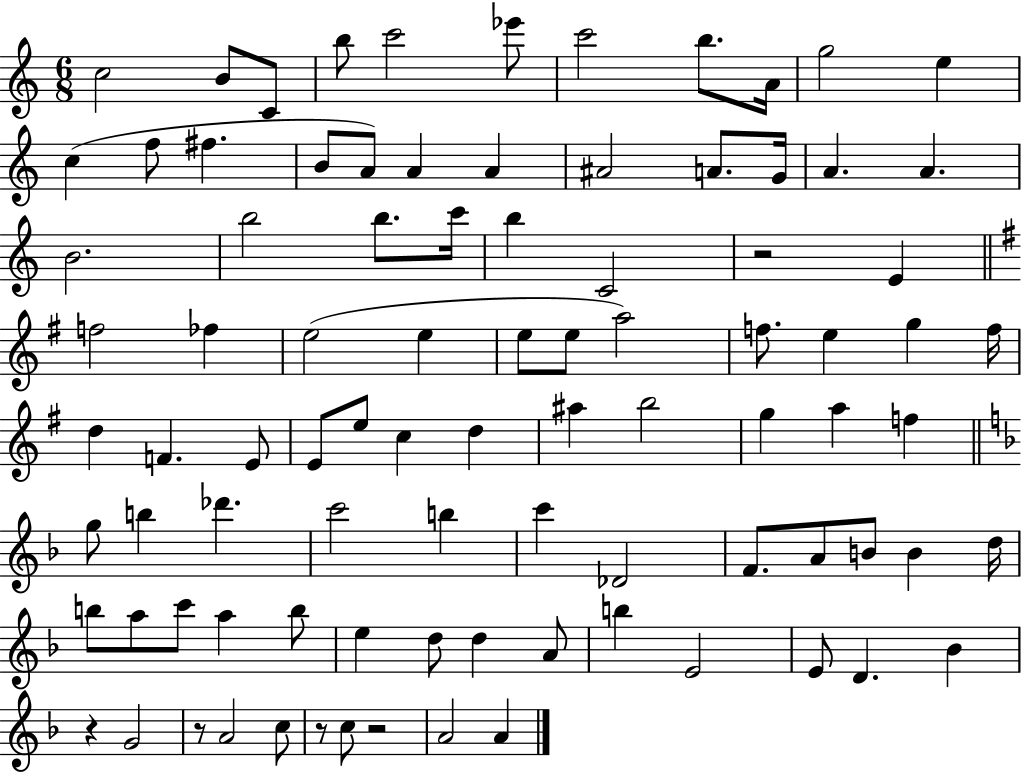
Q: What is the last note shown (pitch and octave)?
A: A4